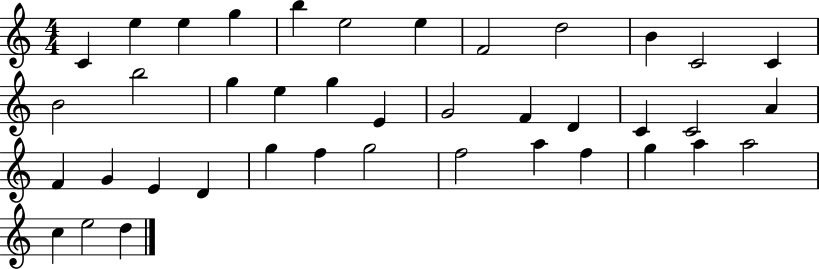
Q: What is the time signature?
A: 4/4